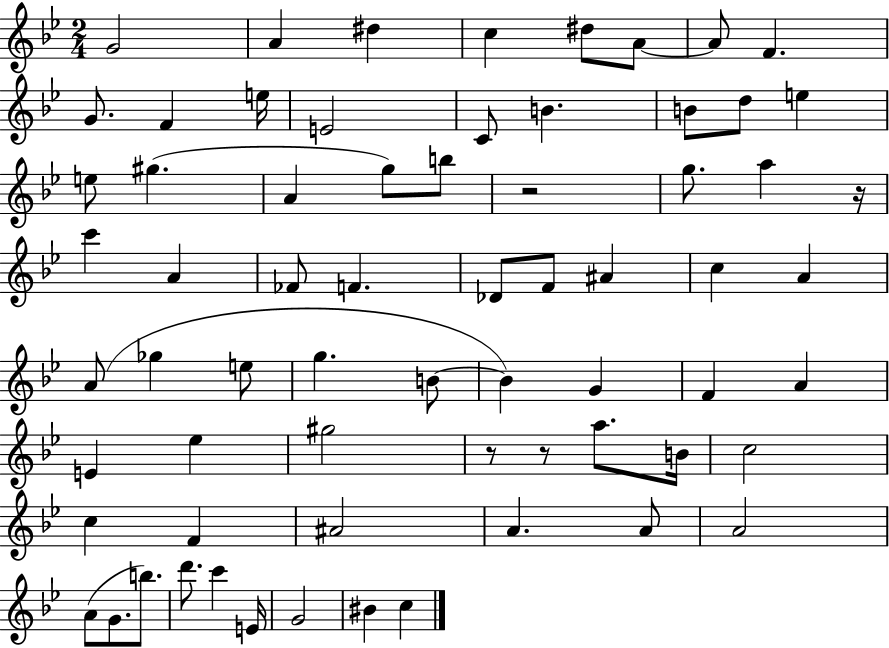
G4/h A4/q D#5/q C5/q D#5/e A4/e A4/e F4/q. G4/e. F4/q E5/s E4/h C4/e B4/q. B4/e D5/e E5/q E5/e G#5/q. A4/q G5/e B5/e R/h G5/e. A5/q R/s C6/q A4/q Fb4/e F4/q. Db4/e F4/e A#4/q C5/q A4/q A4/e Gb5/q E5/e G5/q. B4/e B4/q G4/q F4/q A4/q E4/q Eb5/q G#5/h R/e R/e A5/e. B4/s C5/h C5/q F4/q A#4/h A4/q. A4/e A4/h A4/e G4/e. B5/e. D6/e. C6/q E4/s G4/h B#4/q C5/q